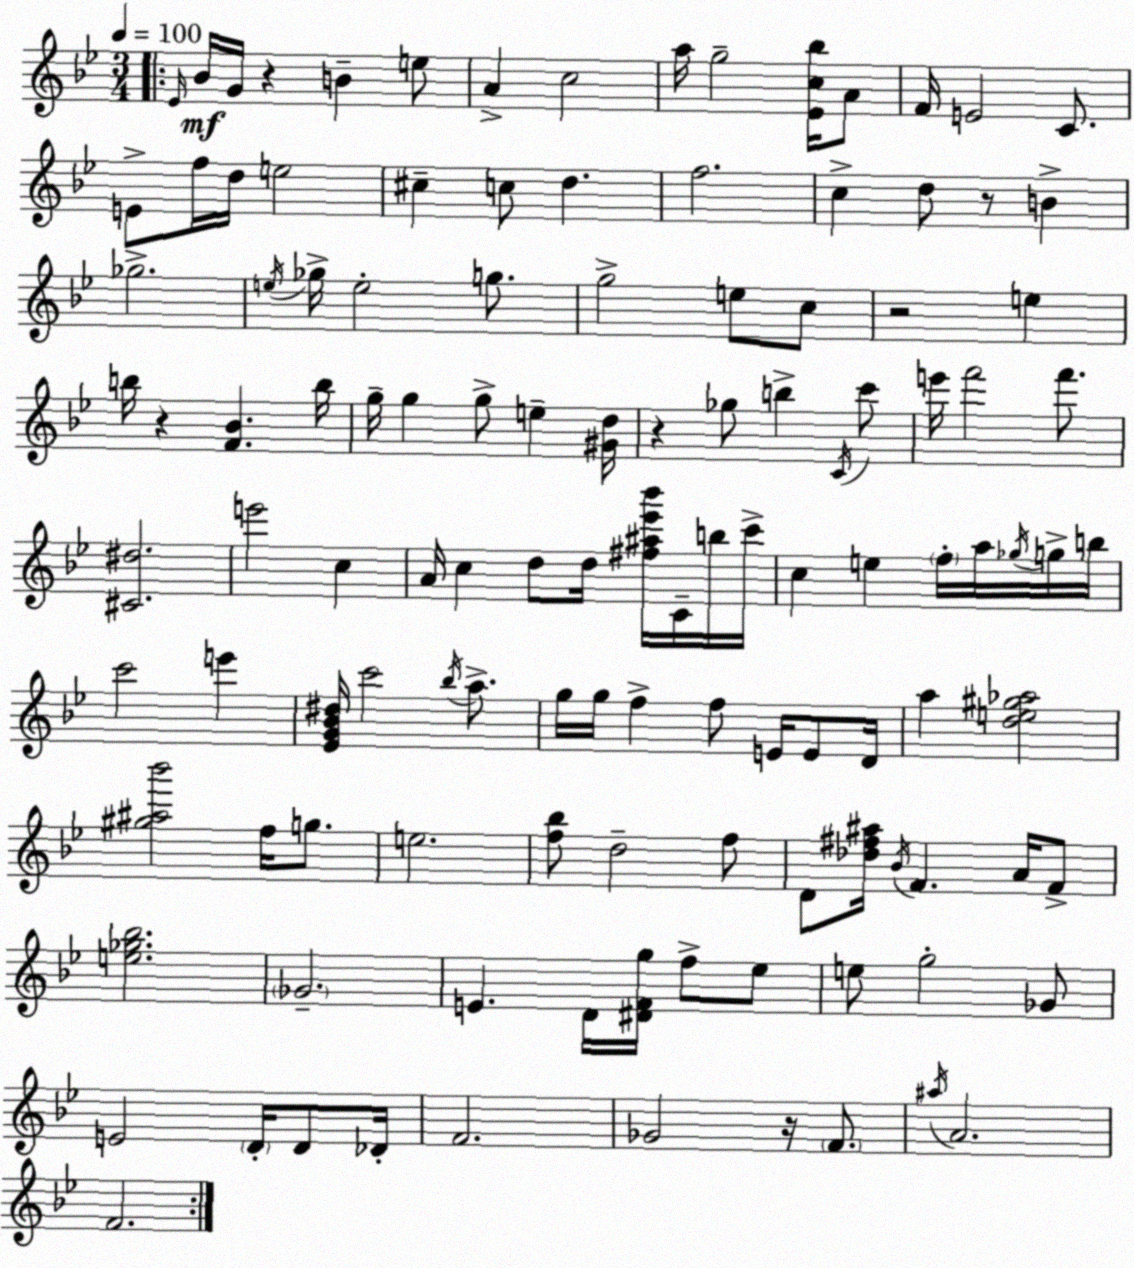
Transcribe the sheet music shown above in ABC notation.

X:1
T:
M:3/4
L:1/8
Q:1/4=100
K:Gm
|: {E/2} !mf!B/2 G/2 z2 !tenuto!=B2 =e | !accent!A2 c4 | a/2 !tenuto!g4 [Ecb]/2 A | F/2 =E4 C3/2 |
!accent!=E f/2 d/2 =e4 | !tenuto!^c2 =c d3 | f6 | !accent!c2 d z !accent!=B2 |
!accent!_g6 | {/=e/2} !accent!_g/2 .=e4 =g3/2 | !accent!g4 =e c | z4 =e2 |
=b/2 z2 [F_B]3 =b/2 | !tenuto!g/2 g2 !accent!g !tenuto!=e2 [^Gd]/2 | z2 _g !accent!=b2 {/C/2} c' | =e'/2 f'4 f'3/2 |
[^C^d]6 | =e'4 c2 | A/2 c2 d d/2 [^f^ae'b']/2 !tenuto!C/2 =b/2 !accent!c'/2 | c2 =e2 .f/2 a/2 {/_g/2} !accent!=g/2 =b/2 |
c'4 =e'2 | [EGB^d]/2 c'4 {/b/2} !accent!a3/2 | g/2 g/2 !accent!f2 f =E/2 =E D/2 | a2 [d=e^g_a]4 |
[^g^ab']4 f/2 =g3/2 | =e6 | [fb] !tenuto!d4 f | D [_d^f^a]/2 {/B/2} =F3 =A/2 !accent!=F |
[=e_gb]6 | !tenuto!_G6 | =E3 D/2 [^DFg]/2 !accent!f _e | =e .g4 _G |
=E4 .D/2 D ._D/2 | F6 | _G4 z/2 F3/2 | {/^a/2} =A6 |
F6 :|